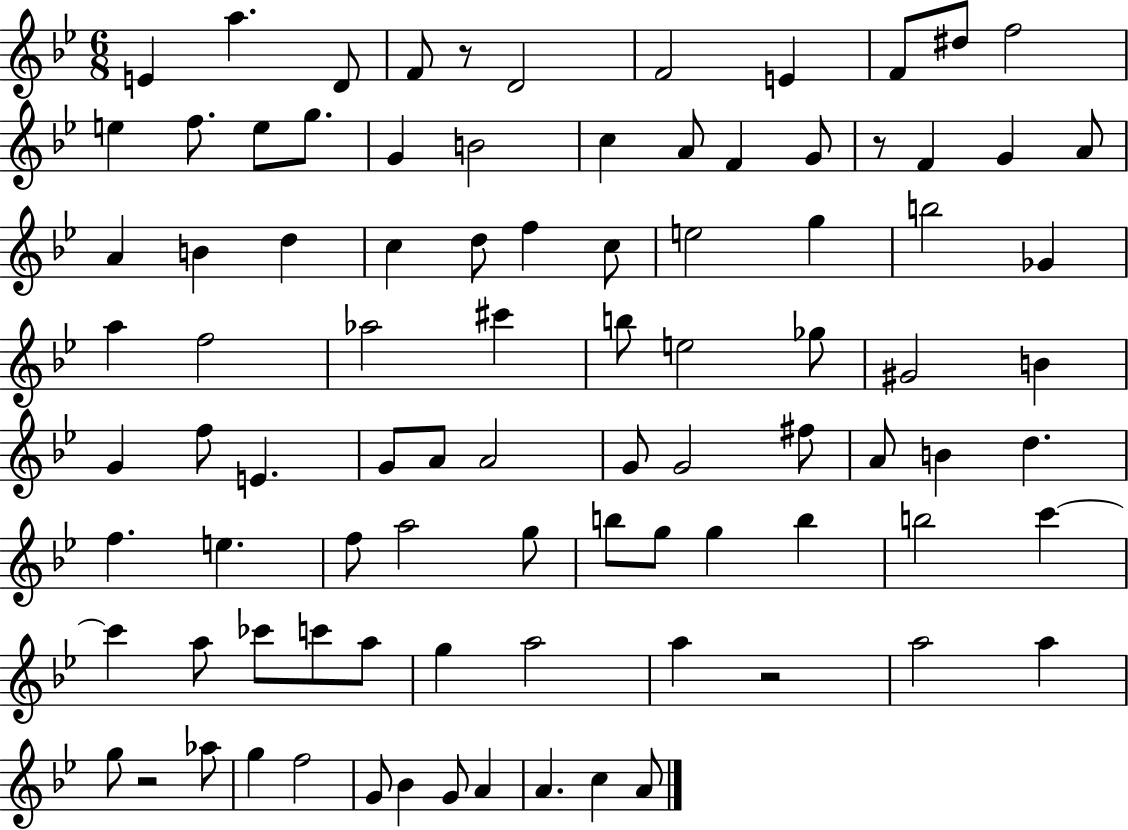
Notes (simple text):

E4/q A5/q. D4/e F4/e R/e D4/h F4/h E4/q F4/e D#5/e F5/h E5/q F5/e. E5/e G5/e. G4/q B4/h C5/q A4/e F4/q G4/e R/e F4/q G4/q A4/e A4/q B4/q D5/q C5/q D5/e F5/q C5/e E5/h G5/q B5/h Gb4/q A5/q F5/h Ab5/h C#6/q B5/e E5/h Gb5/e G#4/h B4/q G4/q F5/e E4/q. G4/e A4/e A4/h G4/e G4/h F#5/e A4/e B4/q D5/q. F5/q. E5/q. F5/e A5/h G5/e B5/e G5/e G5/q B5/q B5/h C6/q C6/q A5/e Cb6/e C6/e A5/e G5/q A5/h A5/q R/h A5/h A5/q G5/e R/h Ab5/e G5/q F5/h G4/e Bb4/q G4/e A4/q A4/q. C5/q A4/e